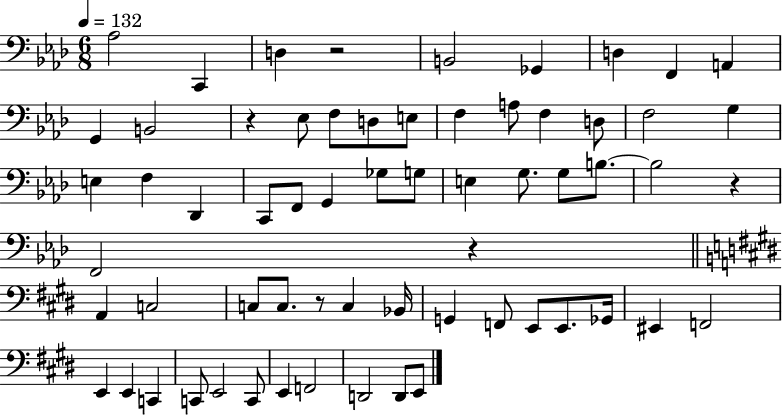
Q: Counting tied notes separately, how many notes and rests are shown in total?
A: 63